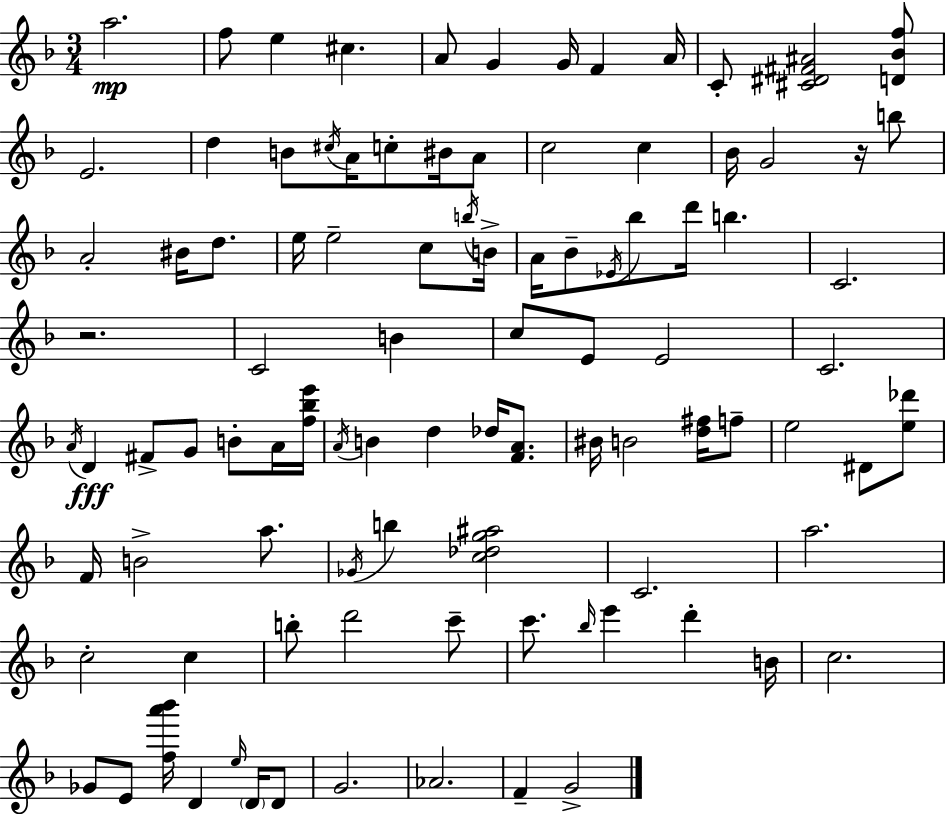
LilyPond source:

{
  \clef treble
  \numericTimeSignature
  \time 3/4
  \key f \major
  a''2.\mp | f''8 e''4 cis''4. | a'8 g'4 g'16 f'4 a'16 | c'8-. <cis' dis' fis' ais'>2 <d' bes' f''>8 | \break e'2. | d''4 b'8 \acciaccatura { cis''16 } a'16 c''8-. bis'16 a'8 | c''2 c''4 | bes'16 g'2 r16 b''8 | \break a'2-. bis'16 d''8. | e''16 e''2-- c''8 \acciaccatura { b''16 } b'16-> | a'16 bes'8-- \acciaccatura { ees'16 } bes''8 d'''16 b''4. | c'2. | \break r2. | c'2 b'4 | c''8 e'8 e'2 | c'2. | \break \acciaccatura { a'16 }\fff d'4 fis'8-> g'8 b'8-. a'16 <f'' bes'' e'''>16 | \acciaccatura { a'16 } b'4 d''4 des''16 <f' a'>8. | bis'16 b'2 <d'' fis''>16 f''8-- | e''2 dis'8 <e'' des'''>8 | \break f'16 b'2-> a''8. | \acciaccatura { ges'16 } b''4 <c'' des'' g'' ais''>2 | c'2. | a''2. | \break c''2-. c''4 | b''8-. d'''2 c'''8-- | c'''8. \grace { bes''16 } e'''4 d'''4-. b'16 | c''2. | \break ges'8 e'8 <f'' a''' bes'''>16 d'4 \grace { e''16 } \parenthesize d'16 d'8 | g'2. | aes'2. | f'4-- g'2-> | \break \bar "|."
}